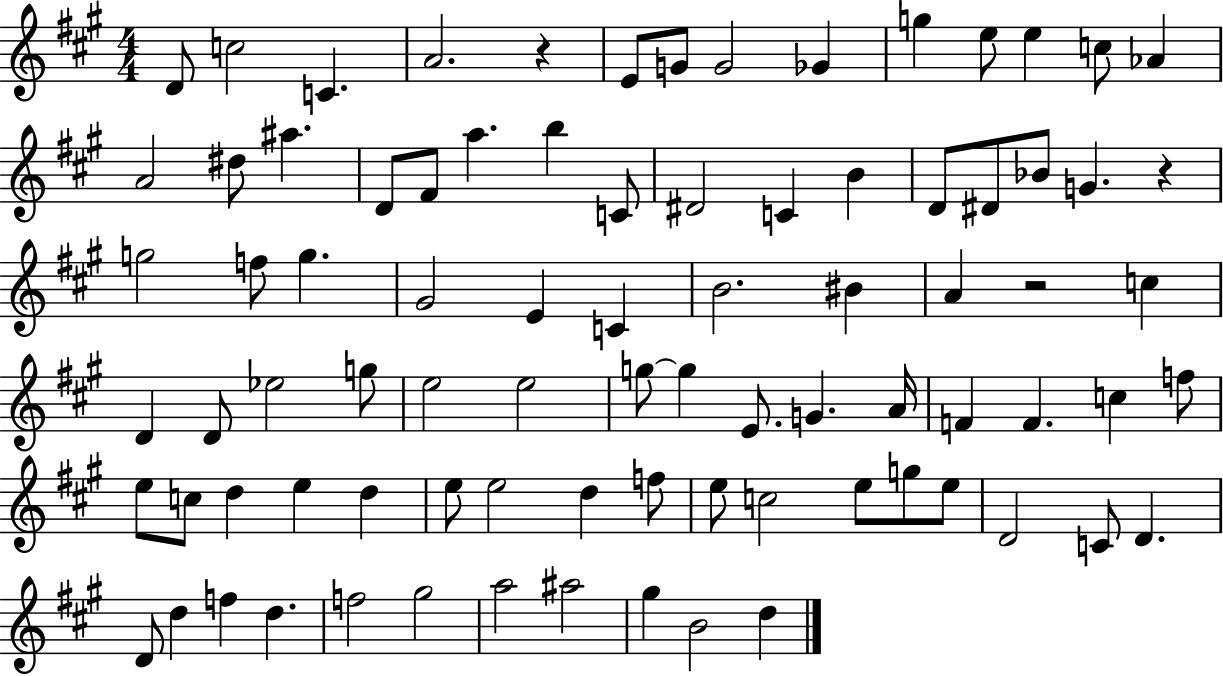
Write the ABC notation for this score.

X:1
T:
M:4/4
L:1/8
K:A
D =c4 =C3 | A6 z2 | E =G =G4 _G2 | =g2 e e2 =c _A2 |
A4 ^d ^a3 | D F a3 b2 =C | ^D4 =C2 B2 | D ^D _B =G3 z2 |
=g4 =f =g3 | G4 E2 =C2 | B6 ^B2 | A2 z4 =c2 |
D2 D _e4 =g | e4 e4 | =g- =g2 E3/2 =G3 A/2 | =F2 =F3 =c2 =f |
e =c d2 e2 d2 | e e4 d2 =f | e =c4 e =g e | D4 =C D3 |
D d2 =f2 d3 | =f4 g4 | a4 ^a4 | g2 B4 d2 |]